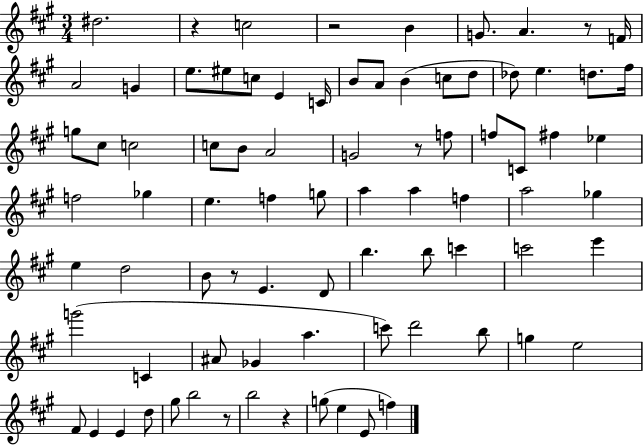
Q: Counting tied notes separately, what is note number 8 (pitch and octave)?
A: G4